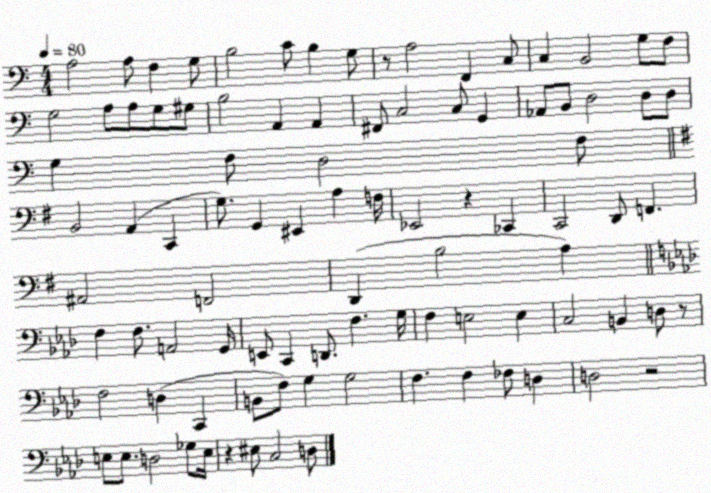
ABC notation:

X:1
T:
M:4/4
L:1/8
Q:1/4=80
K:C clef=bass
A,4 A, F,2 G, | B,4 C B,2 G, | z A,4 F,,2 C, | C,2 B,,4 G, F, |
G,4 A, A, G, ^G, | B,4 A,,2 A,,2 | ^F,, C,4 C, G,,2 | _A,, B,, D,4 D, D, |
G,2 F, D,4 F, ||
K:G clef=bass
B,,4 (A,,2 C,,2 | G,3/2) G,,2 ^E,,2 A,2 =F,/2 | _E,,4 z2 _C,,2 | C,,4 D,, =F,,3 |
^A,,4 =F,,4 | (D,,2 B,4 A,2) ||
K:Ab clef=bass
F,2 F,3/2 =A,,4 G,,/2 | =E,, C,,2 =D,,3/2 F,3 G,/2 | F,2 =E,4 =E,2 | C,4 =B,,2 =D, z |
F,4 (=D,2 C,,2 | =B,, F,) G,2 G,4 | F,3 F,2 _F, =D,2 | =D,4 z4 |
=E, =E,3/2 =D,4 _G, =E,/2 | z2 ^E, C,4 =D, |]